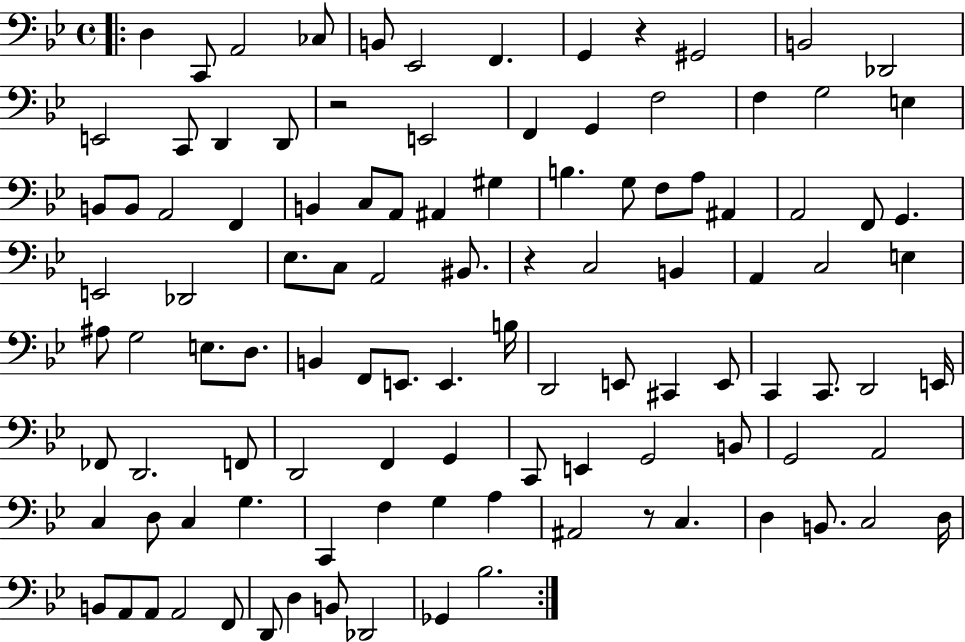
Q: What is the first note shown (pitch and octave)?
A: D3